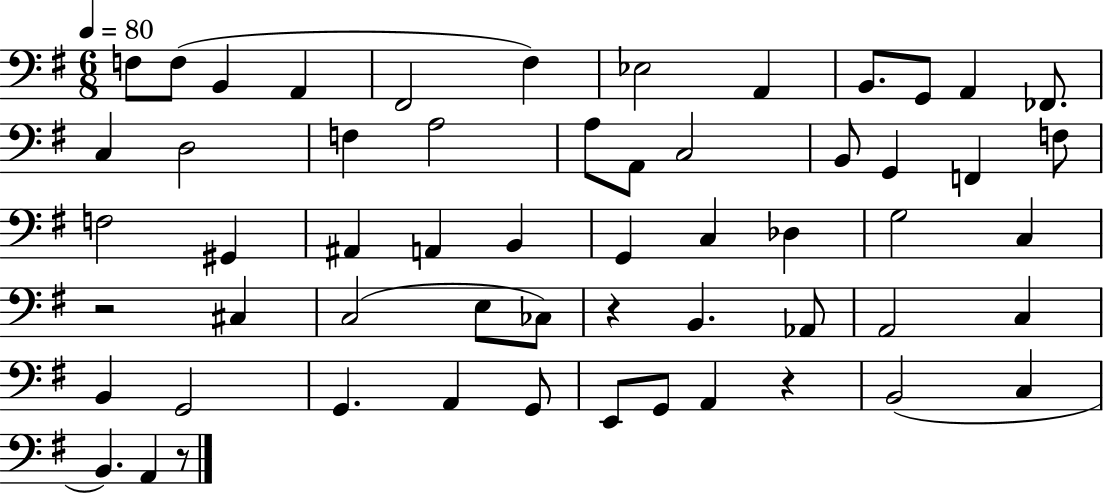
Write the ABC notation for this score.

X:1
T:
M:6/8
L:1/8
Q:1/4=80
K:G clef=bass
=F, (=F, B,,2 A,,2 | F,,4 F,2) | _E,4 A,,2 | B,,3/2 G,, A,,2 _F,,3/2 |
C,2 D,4 | =F,2 A,4 | A, A,, C,4 | B,, G,,2 =F,,2 =F, |
=F,4 ^G,,2 | ^A,,2 =A,,2 B,,2 | G,,2 C,2 _D,2 | G,4 C,2 |
z4 ^C,2 | (C,4 E, _C,) | z2 B,,3 _A,, | A,,4 C,2 |
B,,2 G,,4 | G,,3 A,,2 G,, | E,, G,, A,,2 z2 | (B,,4 C,2 |
B,,3) A,,2 z |]